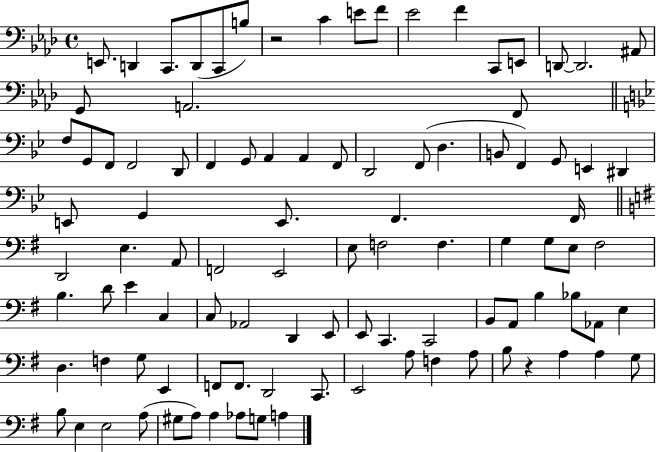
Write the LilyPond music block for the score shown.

{
  \clef bass
  \time 4/4
  \defaultTimeSignature
  \key aes \major
  e,8. d,4 c,8. d,8( c,8 b8) | r2 c'4 e'8 f'8 | ees'2 f'4 c,8 e,8 | d,8~ d,2. ais,8 | \break g,8 a,2. f,8 | \bar "||" \break \key bes \major f8 g,8 f,8 f,2 d,8 | f,4 g,8 a,4 a,4 f,8 | d,2 f,8( d4. | b,8 f,4) g,8 e,4 dis,4 | \break e,8 g,4 e,8. f,4. f,16 | \bar "||" \break \key g \major d,2 e4. a,8 | f,2 e,2 | e8 f2 f4. | g4 g8 e8 fis2 | \break b4. d'8 e'4 c4 | c8 aes,2 d,4 e,8 | e,8 c,4. c,2 | b,8 a,8 b4 bes8 aes,8 e4 | \break d4. f4 g8 e,4 | f,8 f,8. d,2 c,8. | e,2 a8 f4 a8 | b8 r4 a4 a4 g8 | \break b8 e4 e2 a8( | gis8 a8) a4 aes8 g8 a4 | \bar "|."
}